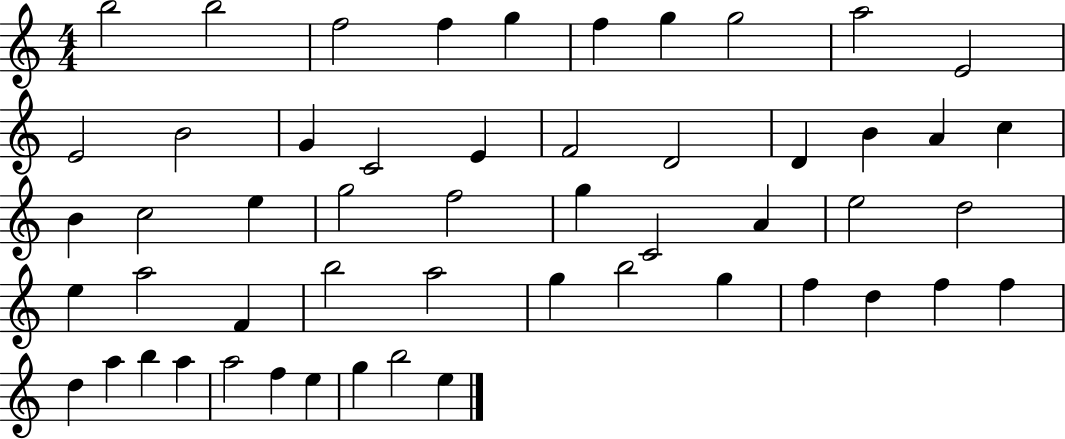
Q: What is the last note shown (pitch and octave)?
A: E5